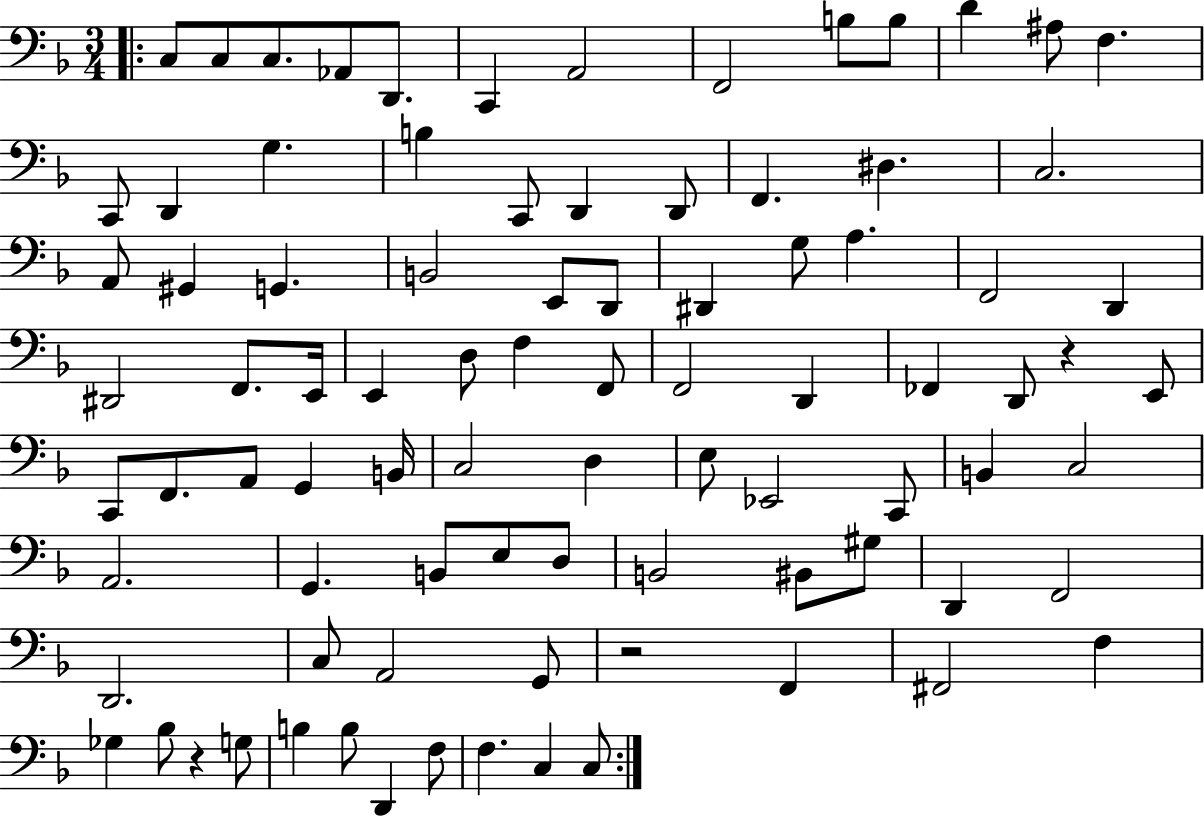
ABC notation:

X:1
T:
M:3/4
L:1/8
K:F clef=bass
|: C, C, C,3/2 _A,, D,,3/2 | C,,2 A,,4 | F,,4 =B, =B, | D2 ^A, F,3 |
C,, D,,2 G,3 | =B,2 C,, D,,2 D,, | F,,3 ^D,3 | C,6 |
A,, ^G,,2 =G,,3 | =B,,4 E,, D,, | ^D,,2 G, A,3 | F,,4 D,,2 |
^D,,4 F,,3/2 E,,/2 | E,,2 D, F,2 F,, | F,,4 D,,2 | _F,,2 D,, z2 E,, |
C,, F,,3/2 A,, G,,2 =B,,/2 | C,4 D,2 | E, _E,,4 C,, | =B,,2 C,4 |
A,,6 | G,,3 =B,, E, D, | =B,,4 ^B,, ^G, | D,,2 F,,4 |
D,,6 | C, A,,4 G,, | z4 F,,2 | ^F,,4 =F,2 |
_G,2 B, z2 =G, | =B,2 =B, D,,2 F, | F,3 C,2 C, :|